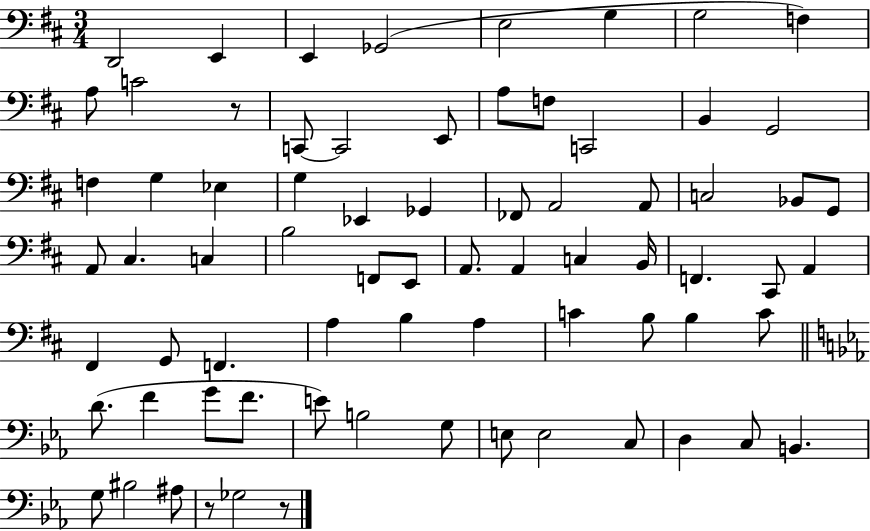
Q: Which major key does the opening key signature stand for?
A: D major